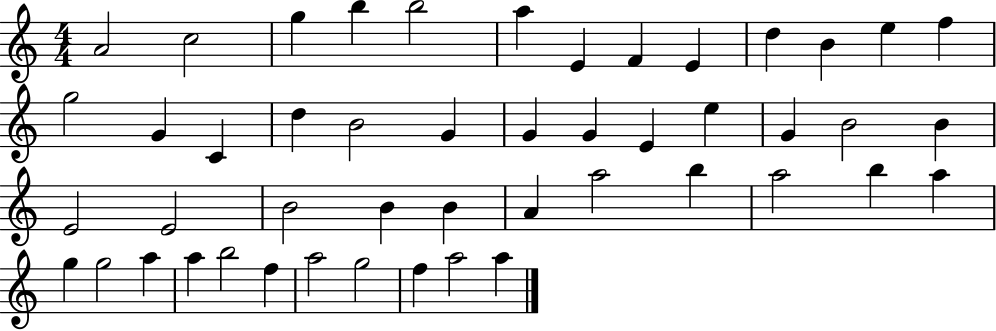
X:1
T:
M:4/4
L:1/8
K:C
A4 c4 | g2 b2 b4 | a2 E2 F2 E2 | d2 B2 e2 f2 |
g4 G2 C2 | d2 B4 G2 | G2 G2 E2 e2 | G2 B4 B2 |
E4 E4 | B4 B2 B2 | A2 a4 b2 | a4 b2 a2 |
g2 g4 a2 | a2 b4 f2 | a4 g4 | f2 a4 a2 |]